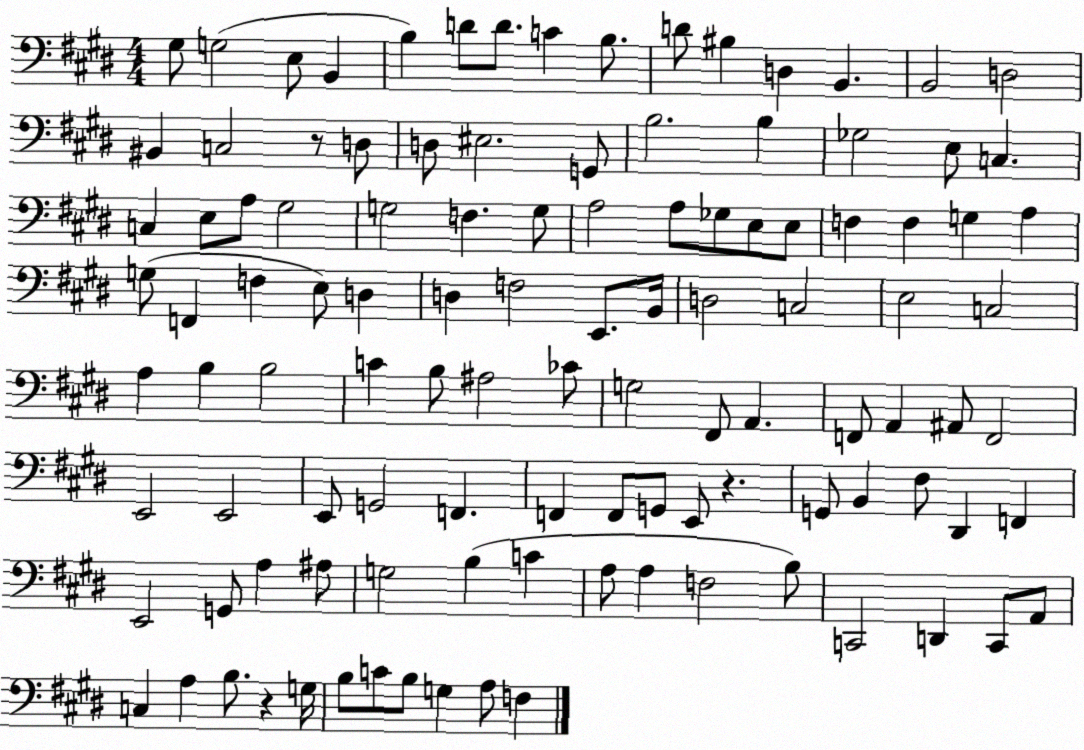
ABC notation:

X:1
T:
M:4/4
L:1/8
K:E clef=bass
G, (=G,4 E, B,,2 | B,2) =D =D3/2 =C2 B,3/2 | =D ^B,2 =D,2 =B,,3 | B,,4 =D,4 |
^B,,2 =C,4 z =D, | =D, ^E,6 =G,, | B,6 B,2 | _G,4 E, =C,3 |
=C,2 E, A, G,4 | =G,4 =F,3 =G, | A,4 A, _G, E, E, | =F,2 =F,2 =G,2 A,2 |
(=G, =F,,2 =F,2 E,) =D,2 | =D,2 =F,4 E,,3/2 B,,/2 | =D,4 =C,4 | E,4 =C,4 |
A,2 B,2 B,4 | =C2 B, ^A,4 _C | =G,4 F,, A,,3 | =F,, A,,2 ^A,, =F,,4 |
E,,4 E,,4 | E,, =G,,4 =F,,3 | =F,,2 =F,, =G,, E,, z3 | =G,, B,,2 F, D,,2 =F,,2 |
E,,4 =G,, A,2 ^A, | =G,4 (B,2 =C2 | A, A,2 =F,4 B,) | =C,,4 =D,,2 =C,, A,, |
=C,2 A,2 B,3/2 z2 =G,/2 | B, =C B, =G,2 A, =F,2 |]